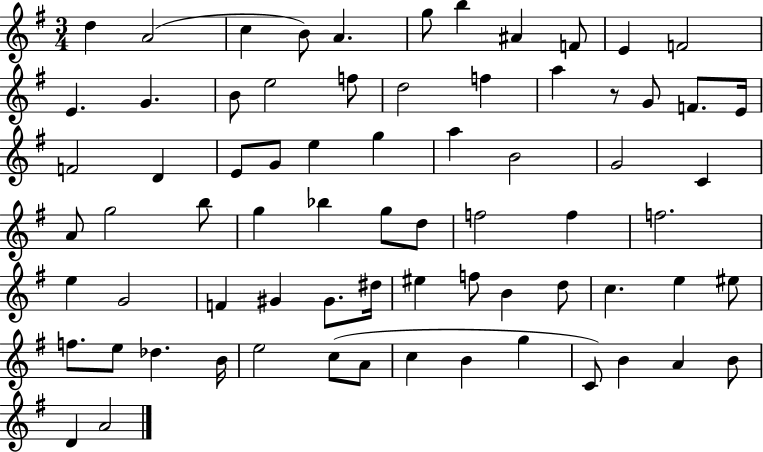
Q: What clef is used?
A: treble